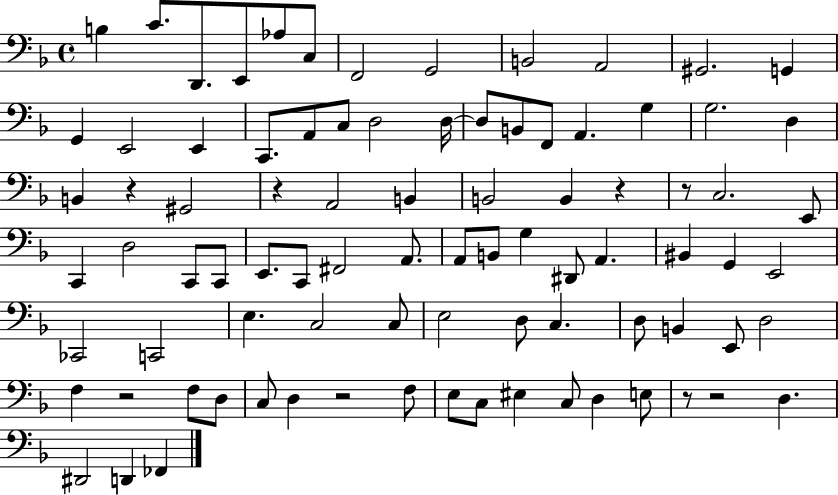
X:1
T:
M:C
L:1/8
K:F clef=bass
=B,2 C3/2 D,,3/2 E,, _A, C, | F,,4 G,,4 | =B,,4 A,,4 | ^G,,6 =G,,2 |
G,,2 E,,4 E,,2 | C,,3/2 A,, C, D,4 D,/2- | D, =B,, F,, A,,3 G,2 | G,6 D,2 |
=B,,2 z2 ^G,,4 | z2 A,,4 =B,,2 | =B,,4 =B,,2 z2 | z C,6 E,, |
C,,2 D,4 C,, C,, | E,,3/2 C,, ^F,,4 A,,3/2 | A,, =B,, G,2 ^D,, A,,3 | ^B,,2 G,,2 E,,4 |
_C,,4 =C,,4 | E,3 C,4 C, | E,4 D, C,3 | D, =B,,2 E,, D,4 |
F,2 z4 F, D, | C, D,2 z4 F, | E, C, ^E,2 C, D,2 =E, | z z4 D,3 |
^D,,4 =D,,2 _F,,2 |]